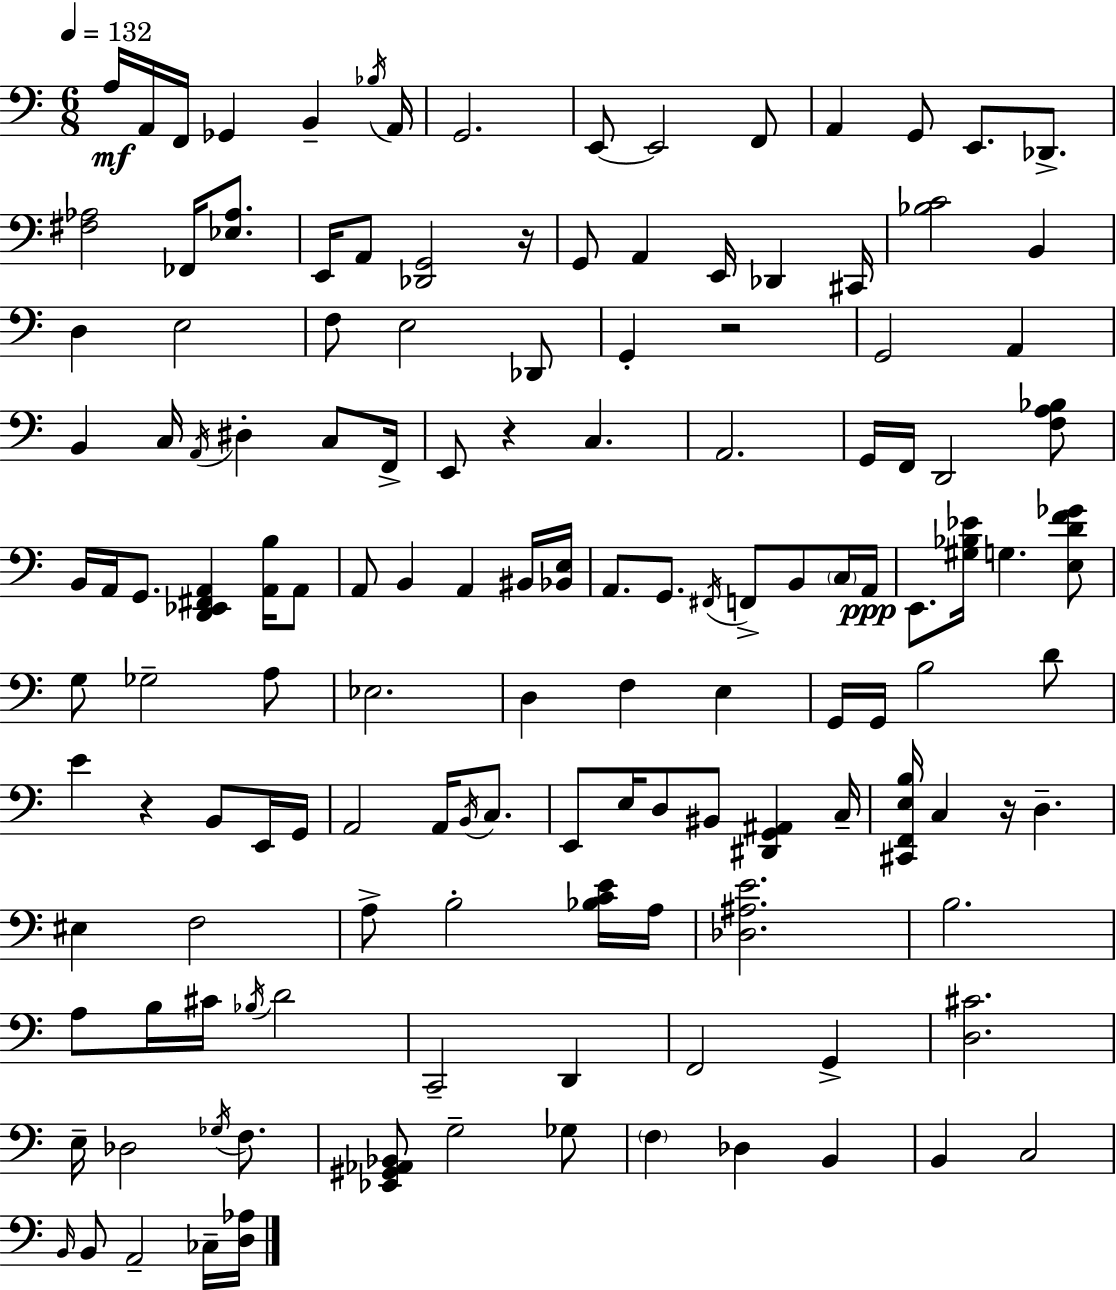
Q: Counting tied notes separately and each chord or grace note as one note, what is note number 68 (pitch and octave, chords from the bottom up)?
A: E2